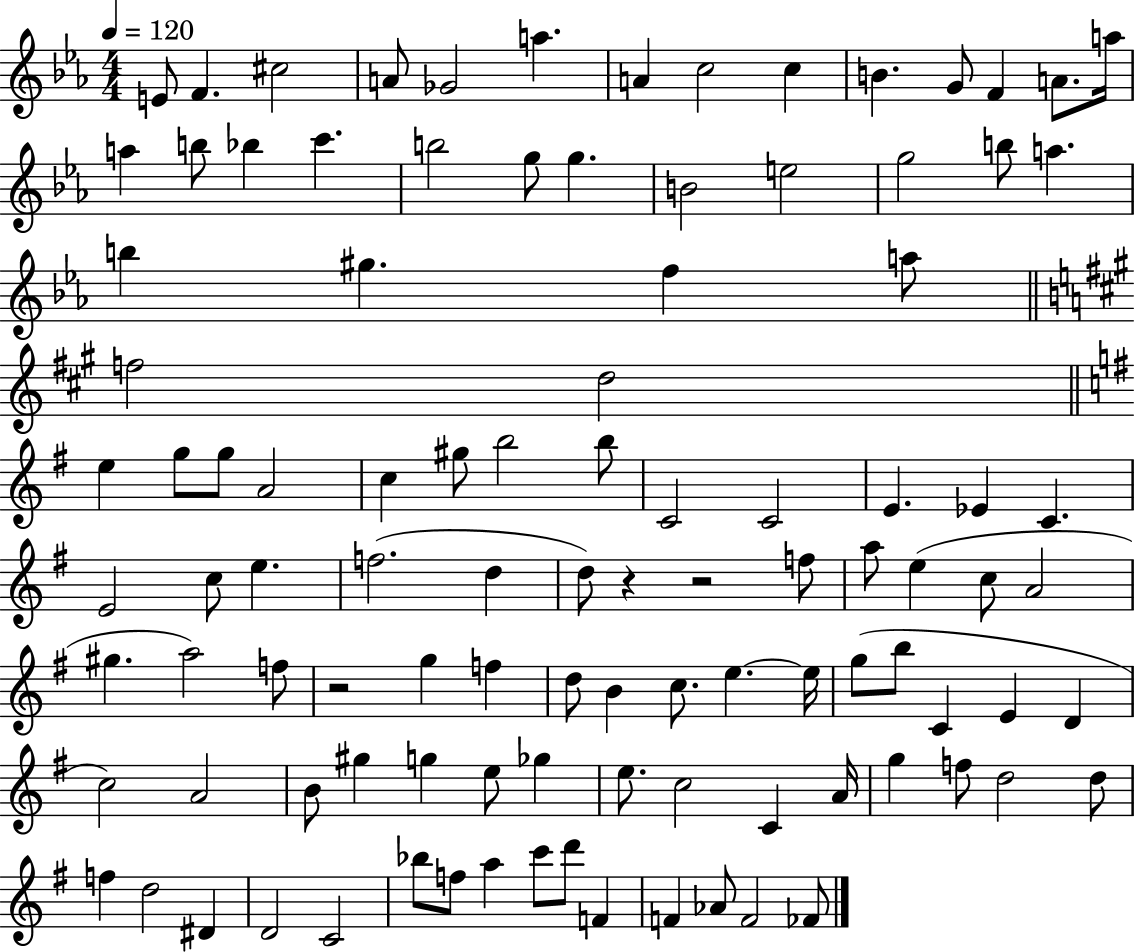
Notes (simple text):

E4/e F4/q. C#5/h A4/e Gb4/h A5/q. A4/q C5/h C5/q B4/q. G4/e F4/q A4/e. A5/s A5/q B5/e Bb5/q C6/q. B5/h G5/e G5/q. B4/h E5/h G5/h B5/e A5/q. B5/q G#5/q. F5/q A5/e F5/h D5/h E5/q G5/e G5/e A4/h C5/q G#5/e B5/h B5/e C4/h C4/h E4/q. Eb4/q C4/q. E4/h C5/e E5/q. F5/h. D5/q D5/e R/q R/h F5/e A5/e E5/q C5/e A4/h G#5/q. A5/h F5/e R/h G5/q F5/q D5/e B4/q C5/e. E5/q. E5/s G5/e B5/e C4/q E4/q D4/q C5/h A4/h B4/e G#5/q G5/q E5/e Gb5/q E5/e. C5/h C4/q A4/s G5/q F5/e D5/h D5/e F5/q D5/h D#4/q D4/h C4/h Bb5/e F5/e A5/q C6/e D6/e F4/q F4/q Ab4/e F4/h Fb4/e